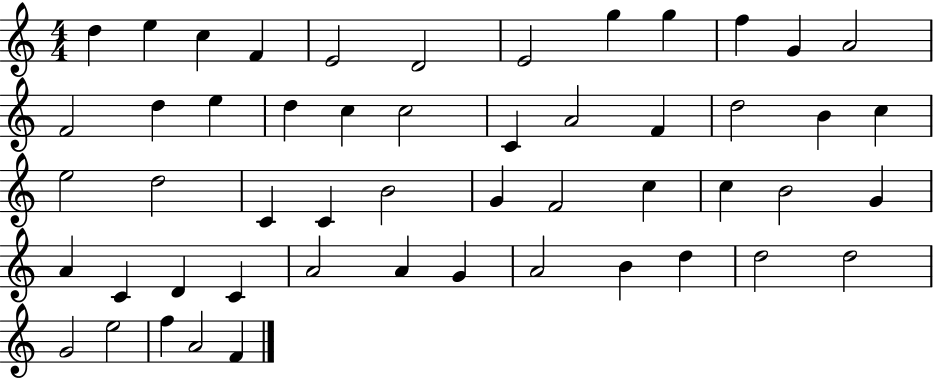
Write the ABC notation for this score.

X:1
T:
M:4/4
L:1/8
K:C
d2 e2 c2 F2 | E4 D4 | E4 g2 g2 | f2 G2 A4 |
F4 d2 e2 | d2 c2 c4 | C2 A4 F2 | d4 B2 c2 |
e4 d4 | C2 C2 B4 | G2 F4 c2 | c2 B4 G2 |
A2 C2 D2 C2 | A4 A2 G2 | A4 B2 d2 | d4 d4 |
G4 e4 | f2 A4 F2 |]